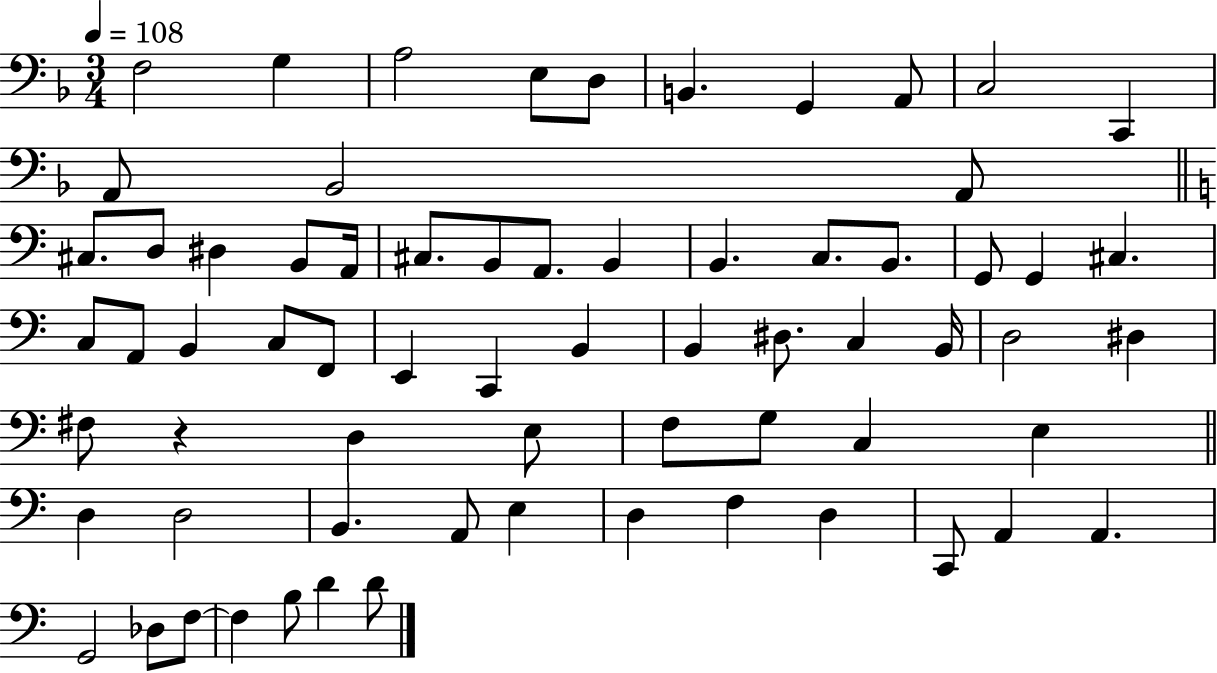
F3/h G3/q A3/h E3/e D3/e B2/q. G2/q A2/e C3/h C2/q A2/e Bb2/h A2/e C#3/e. D3/e D#3/q B2/e A2/s C#3/e. B2/e A2/e. B2/q B2/q. C3/e. B2/e. G2/e G2/q C#3/q. C3/e A2/e B2/q C3/e F2/e E2/q C2/q B2/q B2/q D#3/e. C3/q B2/s D3/h D#3/q F#3/e R/q D3/q E3/e F3/e G3/e C3/q E3/q D3/q D3/h B2/q. A2/e E3/q D3/q F3/q D3/q C2/e A2/q A2/q. G2/h Db3/e F3/e F3/q B3/e D4/q D4/e